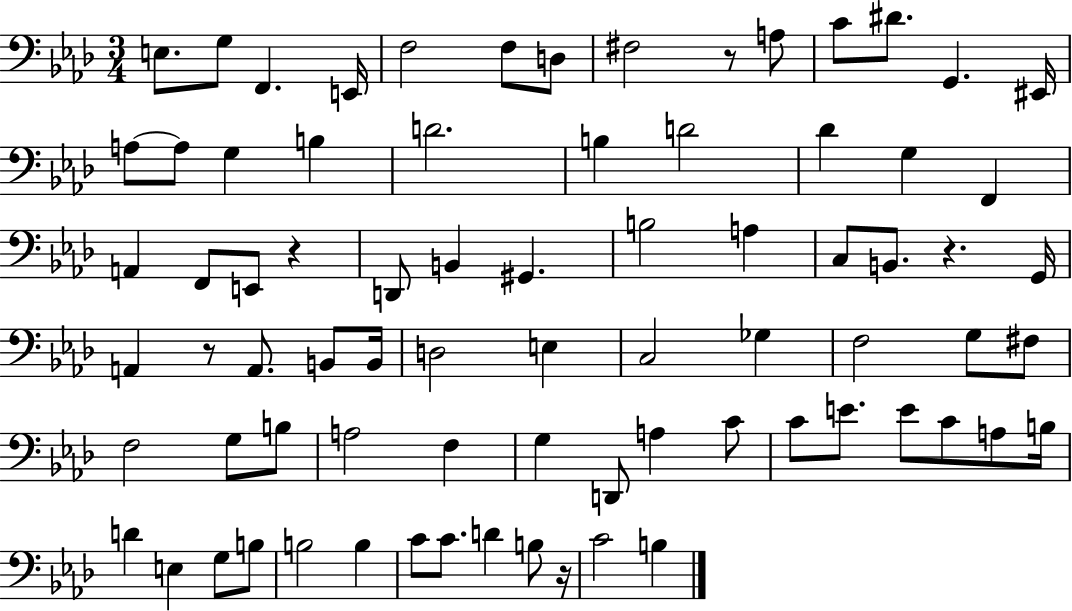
X:1
T:
M:3/4
L:1/8
K:Ab clef=bass
=E,3/2 G, F,,3 =E,,/2 | F,4 F, =D, | ^F,4 z =A, | C ^D3/2 G,,3 ^E,,/2 |
=A,- =A, G,2 =B,2 | =D6 | =B,2 =D4 | D2 G,2 F,,2 |
=A,,2 F,, =E,, z2 | =D,, =B,,2 ^G,,3 | =B,4 =A,2 | C, =B,,3/2 z3 G,,/2 |
=A,,2 z =A,,3/2 =B,, =B,,/2 | =D,4 =E,2 | C,4 _G,2 | F,4 G, ^F, |
F,4 G, =B, | =A,4 F,2 | G,2 =D,, =A,2 C | C =E3/2 =E C =A, =B,/2 |
=D2 =E,2 G, =B, | =B,4 =B,2 | C C3/2 =D2 =B, z/2 | C4 =B,2 |]